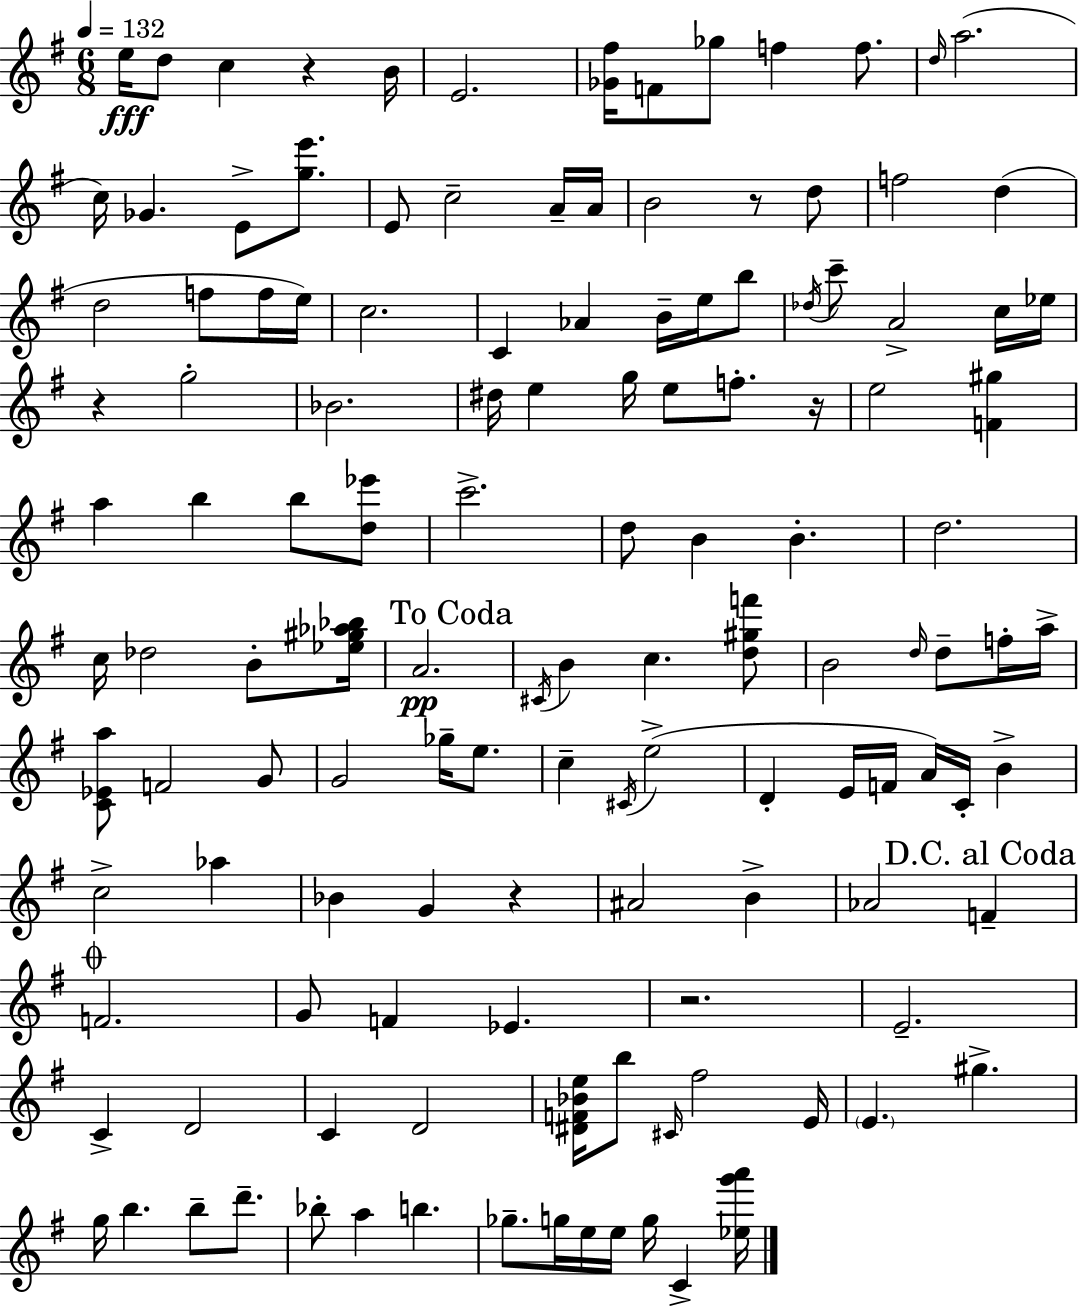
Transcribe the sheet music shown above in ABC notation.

X:1
T:
M:6/8
L:1/8
Q:1/4=132
K:G
!fff!e/2 d c2 z2 B/2 | E6 | [_Gf]/2 =F _g =f2 =f3/2 | {d/2} (a6 |
c/2) _G3 !accent!E [=ge']3/2 | E !tenuto!c4 !tenuto!A/2 A/2 | B4 z d | =f4 (d2 |
d4 =f =f/2 e/2) | c6 | C2 _A2 !tenuto!B/2 e/2 b | {/_d/2} !tenuto!c' !accent!A4 c/2 _e/2 |
z2 .g4 | _B6 | ^d/2 e2 g/2 e .=f3/2 z/2 | e4 [=F^g]2 |
a2 b2 b [d_e'] | !accent!c'6 | d B2 .B3 | d6 |
c/2 _d4 .B [_e^g_a_b]/2 | !pp!A6 "^To Coda"| {/^C/2} B2 =c3 [d^g=f'] | B4 {d/2} !tenuto!d .=f/2 !accent!a/2 |
[C_Ea] =F4 G | G4 !tenuto!_g/2 e3/2 | !tenuto!c2 {/^C/2} (!accent!e4 | .D2 E/2 =F/2 A/2) .C/2 !accent!B2 |
!accent!c4 _a2 | _B2 G2 z2 | ^A4 !accent!B2 | _A4 !tenuto!=F2 "^D.C. al Coda"|
!coda!=F6 | G =F2 _E3 | z6 | !tenuto!E6 |
!accent!C2 D4 | C2 D4 | [^D=F_Be]/2 =b {^C/2} ^f4 E/2 | E3 !accent!^g3 |
g/2 b3 !tenuto!b !tenuto!d'3/2 | ._b a2 =b3 | !tenuto!_g3/2 =g/2 e/2 e/2 =g/2 !accent!C2 [_e=g'a']/2 |]